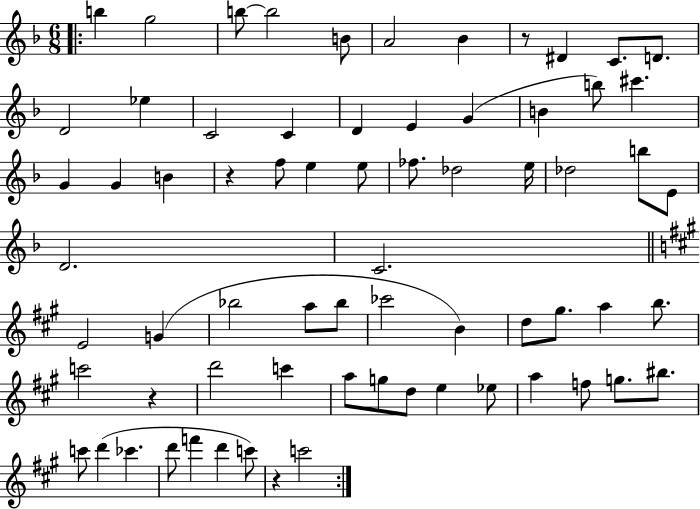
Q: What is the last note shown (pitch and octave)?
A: C6